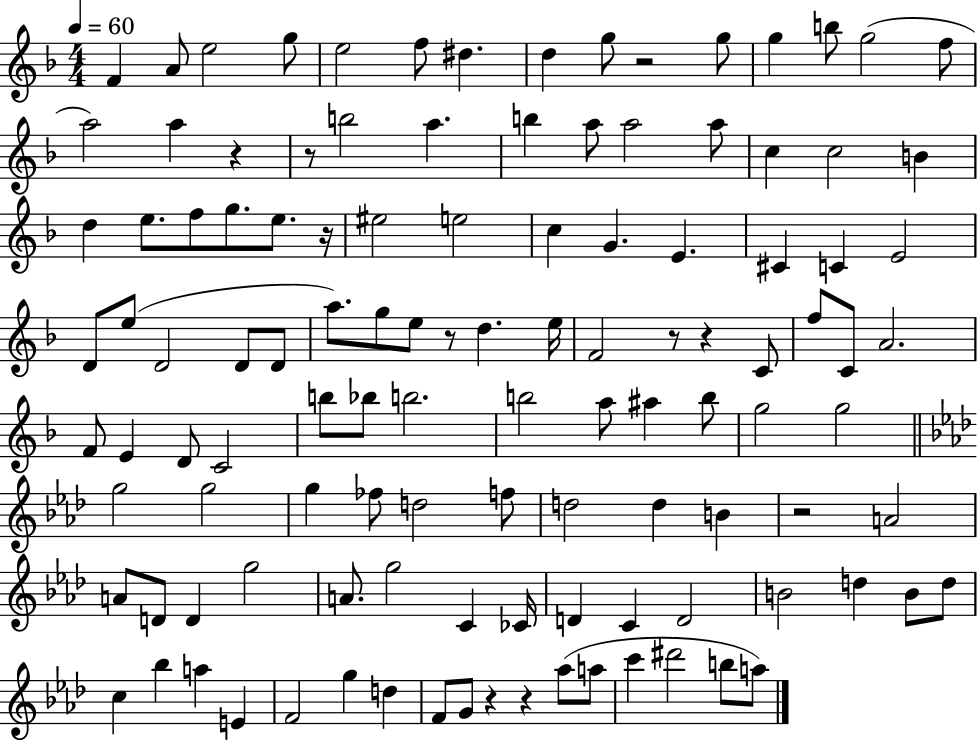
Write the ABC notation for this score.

X:1
T:
M:4/4
L:1/8
Q:1/4=60
K:F
F2 A e4 g | e4 f ^d3 | d2 g z4 g | g2 =b (g4 f |
a4) a2 z2 | z =b4 a3 | =b2 a a4 a | c2 c4 =B2 |
d2 e3/2 f g3/2 e3/2 z/2 | ^e4 =e4 | c2 G3 E3 | ^C2 =C2 E4 |
D (e D4 D D | a3/2) g e z d3 e/2 | F4 z z2 C | f C A6 |
F E2 D C4 | =b _b =b6 | =b4 a ^a2 =b | g4 g4 ||
K:Ab
g4 g4 | g2 _f =d4 =f | =d4 =d2 =B2 | z4 =A4 |
=A =D =D2 g4 | =A3/2 g4 C2 _C/2 | =D2 C2 =D4 | =B4 =d2 =B =d |
c2 b2 =a2 =E2 | F4 g2 =d2 | F G z2 z2 (a =a | c'2 ^d'4 =b =a) |]